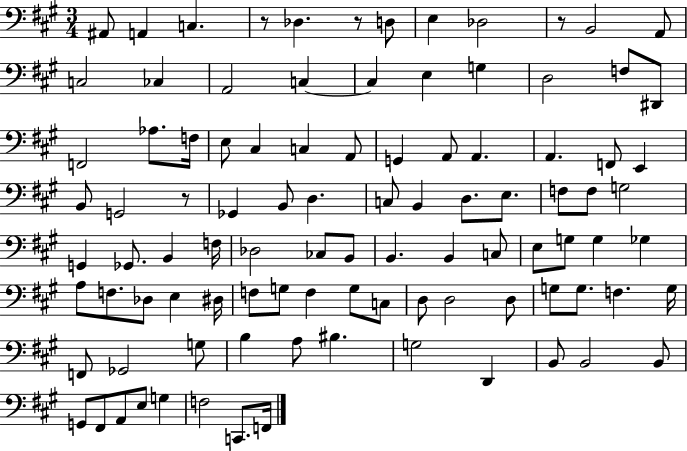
A#2/e A2/q C3/q. R/e Db3/q. R/e D3/e E3/q Db3/h R/e B2/h A2/e C3/h Cb3/q A2/h C3/q C3/q E3/q G3/q D3/h F3/e D#2/e F2/h Ab3/e. F3/s E3/e C#3/q C3/q A2/e G2/q A2/e A2/q. A2/q. F2/e E2/q B2/e G2/h R/e Gb2/q B2/e D3/q. C3/e B2/q D3/e. E3/e. F3/e F3/e G3/h G2/q Gb2/e. B2/q F3/s Db3/h Cb3/e B2/e B2/q. B2/q C3/e E3/e G3/e G3/q Gb3/q A3/e F3/e. Db3/e E3/q D#3/s F3/e G3/e F3/q G3/e C3/e D3/e D3/h D3/e G3/e G3/e. F3/q. G3/s F2/e Gb2/h G3/e B3/q A3/e B#3/q. G3/h D2/q B2/e B2/h B2/e G2/e F#2/e A2/e E3/e G3/q F3/h C2/e. F2/s